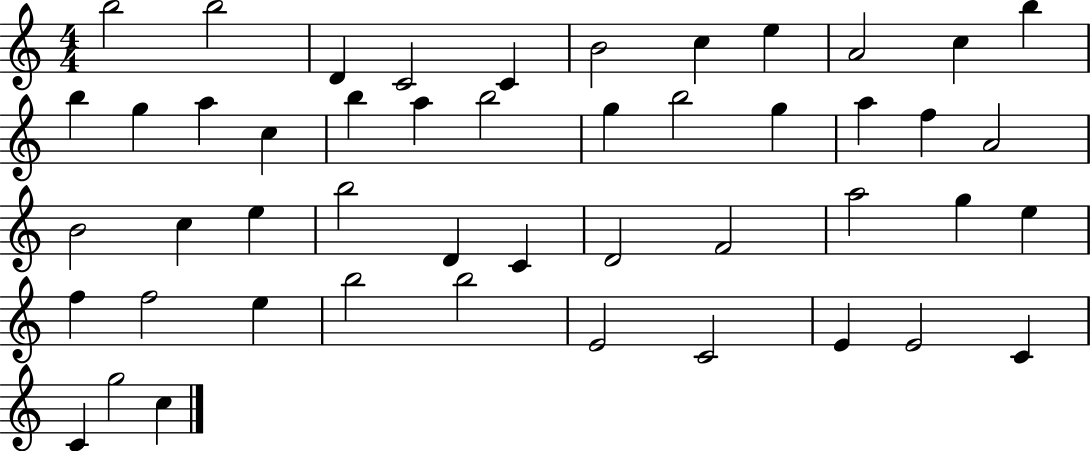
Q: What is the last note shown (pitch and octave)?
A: C5